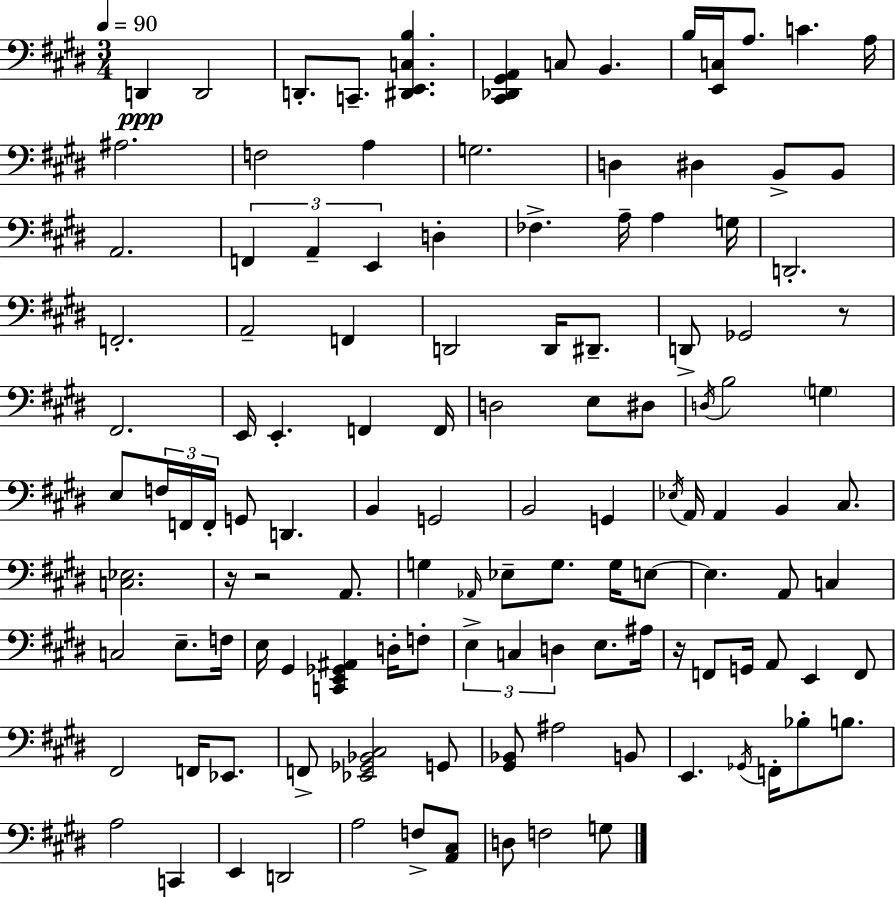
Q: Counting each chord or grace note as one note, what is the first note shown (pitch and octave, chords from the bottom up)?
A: D2